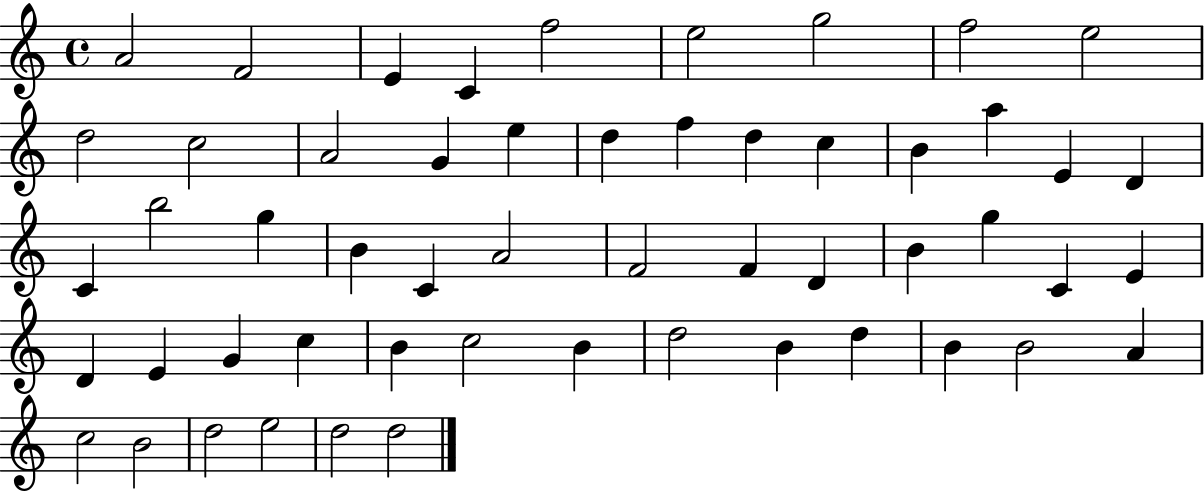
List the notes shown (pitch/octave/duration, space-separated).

A4/h F4/h E4/q C4/q F5/h E5/h G5/h F5/h E5/h D5/h C5/h A4/h G4/q E5/q D5/q F5/q D5/q C5/q B4/q A5/q E4/q D4/q C4/q B5/h G5/q B4/q C4/q A4/h F4/h F4/q D4/q B4/q G5/q C4/q E4/q D4/q E4/q G4/q C5/q B4/q C5/h B4/q D5/h B4/q D5/q B4/q B4/h A4/q C5/h B4/h D5/h E5/h D5/h D5/h